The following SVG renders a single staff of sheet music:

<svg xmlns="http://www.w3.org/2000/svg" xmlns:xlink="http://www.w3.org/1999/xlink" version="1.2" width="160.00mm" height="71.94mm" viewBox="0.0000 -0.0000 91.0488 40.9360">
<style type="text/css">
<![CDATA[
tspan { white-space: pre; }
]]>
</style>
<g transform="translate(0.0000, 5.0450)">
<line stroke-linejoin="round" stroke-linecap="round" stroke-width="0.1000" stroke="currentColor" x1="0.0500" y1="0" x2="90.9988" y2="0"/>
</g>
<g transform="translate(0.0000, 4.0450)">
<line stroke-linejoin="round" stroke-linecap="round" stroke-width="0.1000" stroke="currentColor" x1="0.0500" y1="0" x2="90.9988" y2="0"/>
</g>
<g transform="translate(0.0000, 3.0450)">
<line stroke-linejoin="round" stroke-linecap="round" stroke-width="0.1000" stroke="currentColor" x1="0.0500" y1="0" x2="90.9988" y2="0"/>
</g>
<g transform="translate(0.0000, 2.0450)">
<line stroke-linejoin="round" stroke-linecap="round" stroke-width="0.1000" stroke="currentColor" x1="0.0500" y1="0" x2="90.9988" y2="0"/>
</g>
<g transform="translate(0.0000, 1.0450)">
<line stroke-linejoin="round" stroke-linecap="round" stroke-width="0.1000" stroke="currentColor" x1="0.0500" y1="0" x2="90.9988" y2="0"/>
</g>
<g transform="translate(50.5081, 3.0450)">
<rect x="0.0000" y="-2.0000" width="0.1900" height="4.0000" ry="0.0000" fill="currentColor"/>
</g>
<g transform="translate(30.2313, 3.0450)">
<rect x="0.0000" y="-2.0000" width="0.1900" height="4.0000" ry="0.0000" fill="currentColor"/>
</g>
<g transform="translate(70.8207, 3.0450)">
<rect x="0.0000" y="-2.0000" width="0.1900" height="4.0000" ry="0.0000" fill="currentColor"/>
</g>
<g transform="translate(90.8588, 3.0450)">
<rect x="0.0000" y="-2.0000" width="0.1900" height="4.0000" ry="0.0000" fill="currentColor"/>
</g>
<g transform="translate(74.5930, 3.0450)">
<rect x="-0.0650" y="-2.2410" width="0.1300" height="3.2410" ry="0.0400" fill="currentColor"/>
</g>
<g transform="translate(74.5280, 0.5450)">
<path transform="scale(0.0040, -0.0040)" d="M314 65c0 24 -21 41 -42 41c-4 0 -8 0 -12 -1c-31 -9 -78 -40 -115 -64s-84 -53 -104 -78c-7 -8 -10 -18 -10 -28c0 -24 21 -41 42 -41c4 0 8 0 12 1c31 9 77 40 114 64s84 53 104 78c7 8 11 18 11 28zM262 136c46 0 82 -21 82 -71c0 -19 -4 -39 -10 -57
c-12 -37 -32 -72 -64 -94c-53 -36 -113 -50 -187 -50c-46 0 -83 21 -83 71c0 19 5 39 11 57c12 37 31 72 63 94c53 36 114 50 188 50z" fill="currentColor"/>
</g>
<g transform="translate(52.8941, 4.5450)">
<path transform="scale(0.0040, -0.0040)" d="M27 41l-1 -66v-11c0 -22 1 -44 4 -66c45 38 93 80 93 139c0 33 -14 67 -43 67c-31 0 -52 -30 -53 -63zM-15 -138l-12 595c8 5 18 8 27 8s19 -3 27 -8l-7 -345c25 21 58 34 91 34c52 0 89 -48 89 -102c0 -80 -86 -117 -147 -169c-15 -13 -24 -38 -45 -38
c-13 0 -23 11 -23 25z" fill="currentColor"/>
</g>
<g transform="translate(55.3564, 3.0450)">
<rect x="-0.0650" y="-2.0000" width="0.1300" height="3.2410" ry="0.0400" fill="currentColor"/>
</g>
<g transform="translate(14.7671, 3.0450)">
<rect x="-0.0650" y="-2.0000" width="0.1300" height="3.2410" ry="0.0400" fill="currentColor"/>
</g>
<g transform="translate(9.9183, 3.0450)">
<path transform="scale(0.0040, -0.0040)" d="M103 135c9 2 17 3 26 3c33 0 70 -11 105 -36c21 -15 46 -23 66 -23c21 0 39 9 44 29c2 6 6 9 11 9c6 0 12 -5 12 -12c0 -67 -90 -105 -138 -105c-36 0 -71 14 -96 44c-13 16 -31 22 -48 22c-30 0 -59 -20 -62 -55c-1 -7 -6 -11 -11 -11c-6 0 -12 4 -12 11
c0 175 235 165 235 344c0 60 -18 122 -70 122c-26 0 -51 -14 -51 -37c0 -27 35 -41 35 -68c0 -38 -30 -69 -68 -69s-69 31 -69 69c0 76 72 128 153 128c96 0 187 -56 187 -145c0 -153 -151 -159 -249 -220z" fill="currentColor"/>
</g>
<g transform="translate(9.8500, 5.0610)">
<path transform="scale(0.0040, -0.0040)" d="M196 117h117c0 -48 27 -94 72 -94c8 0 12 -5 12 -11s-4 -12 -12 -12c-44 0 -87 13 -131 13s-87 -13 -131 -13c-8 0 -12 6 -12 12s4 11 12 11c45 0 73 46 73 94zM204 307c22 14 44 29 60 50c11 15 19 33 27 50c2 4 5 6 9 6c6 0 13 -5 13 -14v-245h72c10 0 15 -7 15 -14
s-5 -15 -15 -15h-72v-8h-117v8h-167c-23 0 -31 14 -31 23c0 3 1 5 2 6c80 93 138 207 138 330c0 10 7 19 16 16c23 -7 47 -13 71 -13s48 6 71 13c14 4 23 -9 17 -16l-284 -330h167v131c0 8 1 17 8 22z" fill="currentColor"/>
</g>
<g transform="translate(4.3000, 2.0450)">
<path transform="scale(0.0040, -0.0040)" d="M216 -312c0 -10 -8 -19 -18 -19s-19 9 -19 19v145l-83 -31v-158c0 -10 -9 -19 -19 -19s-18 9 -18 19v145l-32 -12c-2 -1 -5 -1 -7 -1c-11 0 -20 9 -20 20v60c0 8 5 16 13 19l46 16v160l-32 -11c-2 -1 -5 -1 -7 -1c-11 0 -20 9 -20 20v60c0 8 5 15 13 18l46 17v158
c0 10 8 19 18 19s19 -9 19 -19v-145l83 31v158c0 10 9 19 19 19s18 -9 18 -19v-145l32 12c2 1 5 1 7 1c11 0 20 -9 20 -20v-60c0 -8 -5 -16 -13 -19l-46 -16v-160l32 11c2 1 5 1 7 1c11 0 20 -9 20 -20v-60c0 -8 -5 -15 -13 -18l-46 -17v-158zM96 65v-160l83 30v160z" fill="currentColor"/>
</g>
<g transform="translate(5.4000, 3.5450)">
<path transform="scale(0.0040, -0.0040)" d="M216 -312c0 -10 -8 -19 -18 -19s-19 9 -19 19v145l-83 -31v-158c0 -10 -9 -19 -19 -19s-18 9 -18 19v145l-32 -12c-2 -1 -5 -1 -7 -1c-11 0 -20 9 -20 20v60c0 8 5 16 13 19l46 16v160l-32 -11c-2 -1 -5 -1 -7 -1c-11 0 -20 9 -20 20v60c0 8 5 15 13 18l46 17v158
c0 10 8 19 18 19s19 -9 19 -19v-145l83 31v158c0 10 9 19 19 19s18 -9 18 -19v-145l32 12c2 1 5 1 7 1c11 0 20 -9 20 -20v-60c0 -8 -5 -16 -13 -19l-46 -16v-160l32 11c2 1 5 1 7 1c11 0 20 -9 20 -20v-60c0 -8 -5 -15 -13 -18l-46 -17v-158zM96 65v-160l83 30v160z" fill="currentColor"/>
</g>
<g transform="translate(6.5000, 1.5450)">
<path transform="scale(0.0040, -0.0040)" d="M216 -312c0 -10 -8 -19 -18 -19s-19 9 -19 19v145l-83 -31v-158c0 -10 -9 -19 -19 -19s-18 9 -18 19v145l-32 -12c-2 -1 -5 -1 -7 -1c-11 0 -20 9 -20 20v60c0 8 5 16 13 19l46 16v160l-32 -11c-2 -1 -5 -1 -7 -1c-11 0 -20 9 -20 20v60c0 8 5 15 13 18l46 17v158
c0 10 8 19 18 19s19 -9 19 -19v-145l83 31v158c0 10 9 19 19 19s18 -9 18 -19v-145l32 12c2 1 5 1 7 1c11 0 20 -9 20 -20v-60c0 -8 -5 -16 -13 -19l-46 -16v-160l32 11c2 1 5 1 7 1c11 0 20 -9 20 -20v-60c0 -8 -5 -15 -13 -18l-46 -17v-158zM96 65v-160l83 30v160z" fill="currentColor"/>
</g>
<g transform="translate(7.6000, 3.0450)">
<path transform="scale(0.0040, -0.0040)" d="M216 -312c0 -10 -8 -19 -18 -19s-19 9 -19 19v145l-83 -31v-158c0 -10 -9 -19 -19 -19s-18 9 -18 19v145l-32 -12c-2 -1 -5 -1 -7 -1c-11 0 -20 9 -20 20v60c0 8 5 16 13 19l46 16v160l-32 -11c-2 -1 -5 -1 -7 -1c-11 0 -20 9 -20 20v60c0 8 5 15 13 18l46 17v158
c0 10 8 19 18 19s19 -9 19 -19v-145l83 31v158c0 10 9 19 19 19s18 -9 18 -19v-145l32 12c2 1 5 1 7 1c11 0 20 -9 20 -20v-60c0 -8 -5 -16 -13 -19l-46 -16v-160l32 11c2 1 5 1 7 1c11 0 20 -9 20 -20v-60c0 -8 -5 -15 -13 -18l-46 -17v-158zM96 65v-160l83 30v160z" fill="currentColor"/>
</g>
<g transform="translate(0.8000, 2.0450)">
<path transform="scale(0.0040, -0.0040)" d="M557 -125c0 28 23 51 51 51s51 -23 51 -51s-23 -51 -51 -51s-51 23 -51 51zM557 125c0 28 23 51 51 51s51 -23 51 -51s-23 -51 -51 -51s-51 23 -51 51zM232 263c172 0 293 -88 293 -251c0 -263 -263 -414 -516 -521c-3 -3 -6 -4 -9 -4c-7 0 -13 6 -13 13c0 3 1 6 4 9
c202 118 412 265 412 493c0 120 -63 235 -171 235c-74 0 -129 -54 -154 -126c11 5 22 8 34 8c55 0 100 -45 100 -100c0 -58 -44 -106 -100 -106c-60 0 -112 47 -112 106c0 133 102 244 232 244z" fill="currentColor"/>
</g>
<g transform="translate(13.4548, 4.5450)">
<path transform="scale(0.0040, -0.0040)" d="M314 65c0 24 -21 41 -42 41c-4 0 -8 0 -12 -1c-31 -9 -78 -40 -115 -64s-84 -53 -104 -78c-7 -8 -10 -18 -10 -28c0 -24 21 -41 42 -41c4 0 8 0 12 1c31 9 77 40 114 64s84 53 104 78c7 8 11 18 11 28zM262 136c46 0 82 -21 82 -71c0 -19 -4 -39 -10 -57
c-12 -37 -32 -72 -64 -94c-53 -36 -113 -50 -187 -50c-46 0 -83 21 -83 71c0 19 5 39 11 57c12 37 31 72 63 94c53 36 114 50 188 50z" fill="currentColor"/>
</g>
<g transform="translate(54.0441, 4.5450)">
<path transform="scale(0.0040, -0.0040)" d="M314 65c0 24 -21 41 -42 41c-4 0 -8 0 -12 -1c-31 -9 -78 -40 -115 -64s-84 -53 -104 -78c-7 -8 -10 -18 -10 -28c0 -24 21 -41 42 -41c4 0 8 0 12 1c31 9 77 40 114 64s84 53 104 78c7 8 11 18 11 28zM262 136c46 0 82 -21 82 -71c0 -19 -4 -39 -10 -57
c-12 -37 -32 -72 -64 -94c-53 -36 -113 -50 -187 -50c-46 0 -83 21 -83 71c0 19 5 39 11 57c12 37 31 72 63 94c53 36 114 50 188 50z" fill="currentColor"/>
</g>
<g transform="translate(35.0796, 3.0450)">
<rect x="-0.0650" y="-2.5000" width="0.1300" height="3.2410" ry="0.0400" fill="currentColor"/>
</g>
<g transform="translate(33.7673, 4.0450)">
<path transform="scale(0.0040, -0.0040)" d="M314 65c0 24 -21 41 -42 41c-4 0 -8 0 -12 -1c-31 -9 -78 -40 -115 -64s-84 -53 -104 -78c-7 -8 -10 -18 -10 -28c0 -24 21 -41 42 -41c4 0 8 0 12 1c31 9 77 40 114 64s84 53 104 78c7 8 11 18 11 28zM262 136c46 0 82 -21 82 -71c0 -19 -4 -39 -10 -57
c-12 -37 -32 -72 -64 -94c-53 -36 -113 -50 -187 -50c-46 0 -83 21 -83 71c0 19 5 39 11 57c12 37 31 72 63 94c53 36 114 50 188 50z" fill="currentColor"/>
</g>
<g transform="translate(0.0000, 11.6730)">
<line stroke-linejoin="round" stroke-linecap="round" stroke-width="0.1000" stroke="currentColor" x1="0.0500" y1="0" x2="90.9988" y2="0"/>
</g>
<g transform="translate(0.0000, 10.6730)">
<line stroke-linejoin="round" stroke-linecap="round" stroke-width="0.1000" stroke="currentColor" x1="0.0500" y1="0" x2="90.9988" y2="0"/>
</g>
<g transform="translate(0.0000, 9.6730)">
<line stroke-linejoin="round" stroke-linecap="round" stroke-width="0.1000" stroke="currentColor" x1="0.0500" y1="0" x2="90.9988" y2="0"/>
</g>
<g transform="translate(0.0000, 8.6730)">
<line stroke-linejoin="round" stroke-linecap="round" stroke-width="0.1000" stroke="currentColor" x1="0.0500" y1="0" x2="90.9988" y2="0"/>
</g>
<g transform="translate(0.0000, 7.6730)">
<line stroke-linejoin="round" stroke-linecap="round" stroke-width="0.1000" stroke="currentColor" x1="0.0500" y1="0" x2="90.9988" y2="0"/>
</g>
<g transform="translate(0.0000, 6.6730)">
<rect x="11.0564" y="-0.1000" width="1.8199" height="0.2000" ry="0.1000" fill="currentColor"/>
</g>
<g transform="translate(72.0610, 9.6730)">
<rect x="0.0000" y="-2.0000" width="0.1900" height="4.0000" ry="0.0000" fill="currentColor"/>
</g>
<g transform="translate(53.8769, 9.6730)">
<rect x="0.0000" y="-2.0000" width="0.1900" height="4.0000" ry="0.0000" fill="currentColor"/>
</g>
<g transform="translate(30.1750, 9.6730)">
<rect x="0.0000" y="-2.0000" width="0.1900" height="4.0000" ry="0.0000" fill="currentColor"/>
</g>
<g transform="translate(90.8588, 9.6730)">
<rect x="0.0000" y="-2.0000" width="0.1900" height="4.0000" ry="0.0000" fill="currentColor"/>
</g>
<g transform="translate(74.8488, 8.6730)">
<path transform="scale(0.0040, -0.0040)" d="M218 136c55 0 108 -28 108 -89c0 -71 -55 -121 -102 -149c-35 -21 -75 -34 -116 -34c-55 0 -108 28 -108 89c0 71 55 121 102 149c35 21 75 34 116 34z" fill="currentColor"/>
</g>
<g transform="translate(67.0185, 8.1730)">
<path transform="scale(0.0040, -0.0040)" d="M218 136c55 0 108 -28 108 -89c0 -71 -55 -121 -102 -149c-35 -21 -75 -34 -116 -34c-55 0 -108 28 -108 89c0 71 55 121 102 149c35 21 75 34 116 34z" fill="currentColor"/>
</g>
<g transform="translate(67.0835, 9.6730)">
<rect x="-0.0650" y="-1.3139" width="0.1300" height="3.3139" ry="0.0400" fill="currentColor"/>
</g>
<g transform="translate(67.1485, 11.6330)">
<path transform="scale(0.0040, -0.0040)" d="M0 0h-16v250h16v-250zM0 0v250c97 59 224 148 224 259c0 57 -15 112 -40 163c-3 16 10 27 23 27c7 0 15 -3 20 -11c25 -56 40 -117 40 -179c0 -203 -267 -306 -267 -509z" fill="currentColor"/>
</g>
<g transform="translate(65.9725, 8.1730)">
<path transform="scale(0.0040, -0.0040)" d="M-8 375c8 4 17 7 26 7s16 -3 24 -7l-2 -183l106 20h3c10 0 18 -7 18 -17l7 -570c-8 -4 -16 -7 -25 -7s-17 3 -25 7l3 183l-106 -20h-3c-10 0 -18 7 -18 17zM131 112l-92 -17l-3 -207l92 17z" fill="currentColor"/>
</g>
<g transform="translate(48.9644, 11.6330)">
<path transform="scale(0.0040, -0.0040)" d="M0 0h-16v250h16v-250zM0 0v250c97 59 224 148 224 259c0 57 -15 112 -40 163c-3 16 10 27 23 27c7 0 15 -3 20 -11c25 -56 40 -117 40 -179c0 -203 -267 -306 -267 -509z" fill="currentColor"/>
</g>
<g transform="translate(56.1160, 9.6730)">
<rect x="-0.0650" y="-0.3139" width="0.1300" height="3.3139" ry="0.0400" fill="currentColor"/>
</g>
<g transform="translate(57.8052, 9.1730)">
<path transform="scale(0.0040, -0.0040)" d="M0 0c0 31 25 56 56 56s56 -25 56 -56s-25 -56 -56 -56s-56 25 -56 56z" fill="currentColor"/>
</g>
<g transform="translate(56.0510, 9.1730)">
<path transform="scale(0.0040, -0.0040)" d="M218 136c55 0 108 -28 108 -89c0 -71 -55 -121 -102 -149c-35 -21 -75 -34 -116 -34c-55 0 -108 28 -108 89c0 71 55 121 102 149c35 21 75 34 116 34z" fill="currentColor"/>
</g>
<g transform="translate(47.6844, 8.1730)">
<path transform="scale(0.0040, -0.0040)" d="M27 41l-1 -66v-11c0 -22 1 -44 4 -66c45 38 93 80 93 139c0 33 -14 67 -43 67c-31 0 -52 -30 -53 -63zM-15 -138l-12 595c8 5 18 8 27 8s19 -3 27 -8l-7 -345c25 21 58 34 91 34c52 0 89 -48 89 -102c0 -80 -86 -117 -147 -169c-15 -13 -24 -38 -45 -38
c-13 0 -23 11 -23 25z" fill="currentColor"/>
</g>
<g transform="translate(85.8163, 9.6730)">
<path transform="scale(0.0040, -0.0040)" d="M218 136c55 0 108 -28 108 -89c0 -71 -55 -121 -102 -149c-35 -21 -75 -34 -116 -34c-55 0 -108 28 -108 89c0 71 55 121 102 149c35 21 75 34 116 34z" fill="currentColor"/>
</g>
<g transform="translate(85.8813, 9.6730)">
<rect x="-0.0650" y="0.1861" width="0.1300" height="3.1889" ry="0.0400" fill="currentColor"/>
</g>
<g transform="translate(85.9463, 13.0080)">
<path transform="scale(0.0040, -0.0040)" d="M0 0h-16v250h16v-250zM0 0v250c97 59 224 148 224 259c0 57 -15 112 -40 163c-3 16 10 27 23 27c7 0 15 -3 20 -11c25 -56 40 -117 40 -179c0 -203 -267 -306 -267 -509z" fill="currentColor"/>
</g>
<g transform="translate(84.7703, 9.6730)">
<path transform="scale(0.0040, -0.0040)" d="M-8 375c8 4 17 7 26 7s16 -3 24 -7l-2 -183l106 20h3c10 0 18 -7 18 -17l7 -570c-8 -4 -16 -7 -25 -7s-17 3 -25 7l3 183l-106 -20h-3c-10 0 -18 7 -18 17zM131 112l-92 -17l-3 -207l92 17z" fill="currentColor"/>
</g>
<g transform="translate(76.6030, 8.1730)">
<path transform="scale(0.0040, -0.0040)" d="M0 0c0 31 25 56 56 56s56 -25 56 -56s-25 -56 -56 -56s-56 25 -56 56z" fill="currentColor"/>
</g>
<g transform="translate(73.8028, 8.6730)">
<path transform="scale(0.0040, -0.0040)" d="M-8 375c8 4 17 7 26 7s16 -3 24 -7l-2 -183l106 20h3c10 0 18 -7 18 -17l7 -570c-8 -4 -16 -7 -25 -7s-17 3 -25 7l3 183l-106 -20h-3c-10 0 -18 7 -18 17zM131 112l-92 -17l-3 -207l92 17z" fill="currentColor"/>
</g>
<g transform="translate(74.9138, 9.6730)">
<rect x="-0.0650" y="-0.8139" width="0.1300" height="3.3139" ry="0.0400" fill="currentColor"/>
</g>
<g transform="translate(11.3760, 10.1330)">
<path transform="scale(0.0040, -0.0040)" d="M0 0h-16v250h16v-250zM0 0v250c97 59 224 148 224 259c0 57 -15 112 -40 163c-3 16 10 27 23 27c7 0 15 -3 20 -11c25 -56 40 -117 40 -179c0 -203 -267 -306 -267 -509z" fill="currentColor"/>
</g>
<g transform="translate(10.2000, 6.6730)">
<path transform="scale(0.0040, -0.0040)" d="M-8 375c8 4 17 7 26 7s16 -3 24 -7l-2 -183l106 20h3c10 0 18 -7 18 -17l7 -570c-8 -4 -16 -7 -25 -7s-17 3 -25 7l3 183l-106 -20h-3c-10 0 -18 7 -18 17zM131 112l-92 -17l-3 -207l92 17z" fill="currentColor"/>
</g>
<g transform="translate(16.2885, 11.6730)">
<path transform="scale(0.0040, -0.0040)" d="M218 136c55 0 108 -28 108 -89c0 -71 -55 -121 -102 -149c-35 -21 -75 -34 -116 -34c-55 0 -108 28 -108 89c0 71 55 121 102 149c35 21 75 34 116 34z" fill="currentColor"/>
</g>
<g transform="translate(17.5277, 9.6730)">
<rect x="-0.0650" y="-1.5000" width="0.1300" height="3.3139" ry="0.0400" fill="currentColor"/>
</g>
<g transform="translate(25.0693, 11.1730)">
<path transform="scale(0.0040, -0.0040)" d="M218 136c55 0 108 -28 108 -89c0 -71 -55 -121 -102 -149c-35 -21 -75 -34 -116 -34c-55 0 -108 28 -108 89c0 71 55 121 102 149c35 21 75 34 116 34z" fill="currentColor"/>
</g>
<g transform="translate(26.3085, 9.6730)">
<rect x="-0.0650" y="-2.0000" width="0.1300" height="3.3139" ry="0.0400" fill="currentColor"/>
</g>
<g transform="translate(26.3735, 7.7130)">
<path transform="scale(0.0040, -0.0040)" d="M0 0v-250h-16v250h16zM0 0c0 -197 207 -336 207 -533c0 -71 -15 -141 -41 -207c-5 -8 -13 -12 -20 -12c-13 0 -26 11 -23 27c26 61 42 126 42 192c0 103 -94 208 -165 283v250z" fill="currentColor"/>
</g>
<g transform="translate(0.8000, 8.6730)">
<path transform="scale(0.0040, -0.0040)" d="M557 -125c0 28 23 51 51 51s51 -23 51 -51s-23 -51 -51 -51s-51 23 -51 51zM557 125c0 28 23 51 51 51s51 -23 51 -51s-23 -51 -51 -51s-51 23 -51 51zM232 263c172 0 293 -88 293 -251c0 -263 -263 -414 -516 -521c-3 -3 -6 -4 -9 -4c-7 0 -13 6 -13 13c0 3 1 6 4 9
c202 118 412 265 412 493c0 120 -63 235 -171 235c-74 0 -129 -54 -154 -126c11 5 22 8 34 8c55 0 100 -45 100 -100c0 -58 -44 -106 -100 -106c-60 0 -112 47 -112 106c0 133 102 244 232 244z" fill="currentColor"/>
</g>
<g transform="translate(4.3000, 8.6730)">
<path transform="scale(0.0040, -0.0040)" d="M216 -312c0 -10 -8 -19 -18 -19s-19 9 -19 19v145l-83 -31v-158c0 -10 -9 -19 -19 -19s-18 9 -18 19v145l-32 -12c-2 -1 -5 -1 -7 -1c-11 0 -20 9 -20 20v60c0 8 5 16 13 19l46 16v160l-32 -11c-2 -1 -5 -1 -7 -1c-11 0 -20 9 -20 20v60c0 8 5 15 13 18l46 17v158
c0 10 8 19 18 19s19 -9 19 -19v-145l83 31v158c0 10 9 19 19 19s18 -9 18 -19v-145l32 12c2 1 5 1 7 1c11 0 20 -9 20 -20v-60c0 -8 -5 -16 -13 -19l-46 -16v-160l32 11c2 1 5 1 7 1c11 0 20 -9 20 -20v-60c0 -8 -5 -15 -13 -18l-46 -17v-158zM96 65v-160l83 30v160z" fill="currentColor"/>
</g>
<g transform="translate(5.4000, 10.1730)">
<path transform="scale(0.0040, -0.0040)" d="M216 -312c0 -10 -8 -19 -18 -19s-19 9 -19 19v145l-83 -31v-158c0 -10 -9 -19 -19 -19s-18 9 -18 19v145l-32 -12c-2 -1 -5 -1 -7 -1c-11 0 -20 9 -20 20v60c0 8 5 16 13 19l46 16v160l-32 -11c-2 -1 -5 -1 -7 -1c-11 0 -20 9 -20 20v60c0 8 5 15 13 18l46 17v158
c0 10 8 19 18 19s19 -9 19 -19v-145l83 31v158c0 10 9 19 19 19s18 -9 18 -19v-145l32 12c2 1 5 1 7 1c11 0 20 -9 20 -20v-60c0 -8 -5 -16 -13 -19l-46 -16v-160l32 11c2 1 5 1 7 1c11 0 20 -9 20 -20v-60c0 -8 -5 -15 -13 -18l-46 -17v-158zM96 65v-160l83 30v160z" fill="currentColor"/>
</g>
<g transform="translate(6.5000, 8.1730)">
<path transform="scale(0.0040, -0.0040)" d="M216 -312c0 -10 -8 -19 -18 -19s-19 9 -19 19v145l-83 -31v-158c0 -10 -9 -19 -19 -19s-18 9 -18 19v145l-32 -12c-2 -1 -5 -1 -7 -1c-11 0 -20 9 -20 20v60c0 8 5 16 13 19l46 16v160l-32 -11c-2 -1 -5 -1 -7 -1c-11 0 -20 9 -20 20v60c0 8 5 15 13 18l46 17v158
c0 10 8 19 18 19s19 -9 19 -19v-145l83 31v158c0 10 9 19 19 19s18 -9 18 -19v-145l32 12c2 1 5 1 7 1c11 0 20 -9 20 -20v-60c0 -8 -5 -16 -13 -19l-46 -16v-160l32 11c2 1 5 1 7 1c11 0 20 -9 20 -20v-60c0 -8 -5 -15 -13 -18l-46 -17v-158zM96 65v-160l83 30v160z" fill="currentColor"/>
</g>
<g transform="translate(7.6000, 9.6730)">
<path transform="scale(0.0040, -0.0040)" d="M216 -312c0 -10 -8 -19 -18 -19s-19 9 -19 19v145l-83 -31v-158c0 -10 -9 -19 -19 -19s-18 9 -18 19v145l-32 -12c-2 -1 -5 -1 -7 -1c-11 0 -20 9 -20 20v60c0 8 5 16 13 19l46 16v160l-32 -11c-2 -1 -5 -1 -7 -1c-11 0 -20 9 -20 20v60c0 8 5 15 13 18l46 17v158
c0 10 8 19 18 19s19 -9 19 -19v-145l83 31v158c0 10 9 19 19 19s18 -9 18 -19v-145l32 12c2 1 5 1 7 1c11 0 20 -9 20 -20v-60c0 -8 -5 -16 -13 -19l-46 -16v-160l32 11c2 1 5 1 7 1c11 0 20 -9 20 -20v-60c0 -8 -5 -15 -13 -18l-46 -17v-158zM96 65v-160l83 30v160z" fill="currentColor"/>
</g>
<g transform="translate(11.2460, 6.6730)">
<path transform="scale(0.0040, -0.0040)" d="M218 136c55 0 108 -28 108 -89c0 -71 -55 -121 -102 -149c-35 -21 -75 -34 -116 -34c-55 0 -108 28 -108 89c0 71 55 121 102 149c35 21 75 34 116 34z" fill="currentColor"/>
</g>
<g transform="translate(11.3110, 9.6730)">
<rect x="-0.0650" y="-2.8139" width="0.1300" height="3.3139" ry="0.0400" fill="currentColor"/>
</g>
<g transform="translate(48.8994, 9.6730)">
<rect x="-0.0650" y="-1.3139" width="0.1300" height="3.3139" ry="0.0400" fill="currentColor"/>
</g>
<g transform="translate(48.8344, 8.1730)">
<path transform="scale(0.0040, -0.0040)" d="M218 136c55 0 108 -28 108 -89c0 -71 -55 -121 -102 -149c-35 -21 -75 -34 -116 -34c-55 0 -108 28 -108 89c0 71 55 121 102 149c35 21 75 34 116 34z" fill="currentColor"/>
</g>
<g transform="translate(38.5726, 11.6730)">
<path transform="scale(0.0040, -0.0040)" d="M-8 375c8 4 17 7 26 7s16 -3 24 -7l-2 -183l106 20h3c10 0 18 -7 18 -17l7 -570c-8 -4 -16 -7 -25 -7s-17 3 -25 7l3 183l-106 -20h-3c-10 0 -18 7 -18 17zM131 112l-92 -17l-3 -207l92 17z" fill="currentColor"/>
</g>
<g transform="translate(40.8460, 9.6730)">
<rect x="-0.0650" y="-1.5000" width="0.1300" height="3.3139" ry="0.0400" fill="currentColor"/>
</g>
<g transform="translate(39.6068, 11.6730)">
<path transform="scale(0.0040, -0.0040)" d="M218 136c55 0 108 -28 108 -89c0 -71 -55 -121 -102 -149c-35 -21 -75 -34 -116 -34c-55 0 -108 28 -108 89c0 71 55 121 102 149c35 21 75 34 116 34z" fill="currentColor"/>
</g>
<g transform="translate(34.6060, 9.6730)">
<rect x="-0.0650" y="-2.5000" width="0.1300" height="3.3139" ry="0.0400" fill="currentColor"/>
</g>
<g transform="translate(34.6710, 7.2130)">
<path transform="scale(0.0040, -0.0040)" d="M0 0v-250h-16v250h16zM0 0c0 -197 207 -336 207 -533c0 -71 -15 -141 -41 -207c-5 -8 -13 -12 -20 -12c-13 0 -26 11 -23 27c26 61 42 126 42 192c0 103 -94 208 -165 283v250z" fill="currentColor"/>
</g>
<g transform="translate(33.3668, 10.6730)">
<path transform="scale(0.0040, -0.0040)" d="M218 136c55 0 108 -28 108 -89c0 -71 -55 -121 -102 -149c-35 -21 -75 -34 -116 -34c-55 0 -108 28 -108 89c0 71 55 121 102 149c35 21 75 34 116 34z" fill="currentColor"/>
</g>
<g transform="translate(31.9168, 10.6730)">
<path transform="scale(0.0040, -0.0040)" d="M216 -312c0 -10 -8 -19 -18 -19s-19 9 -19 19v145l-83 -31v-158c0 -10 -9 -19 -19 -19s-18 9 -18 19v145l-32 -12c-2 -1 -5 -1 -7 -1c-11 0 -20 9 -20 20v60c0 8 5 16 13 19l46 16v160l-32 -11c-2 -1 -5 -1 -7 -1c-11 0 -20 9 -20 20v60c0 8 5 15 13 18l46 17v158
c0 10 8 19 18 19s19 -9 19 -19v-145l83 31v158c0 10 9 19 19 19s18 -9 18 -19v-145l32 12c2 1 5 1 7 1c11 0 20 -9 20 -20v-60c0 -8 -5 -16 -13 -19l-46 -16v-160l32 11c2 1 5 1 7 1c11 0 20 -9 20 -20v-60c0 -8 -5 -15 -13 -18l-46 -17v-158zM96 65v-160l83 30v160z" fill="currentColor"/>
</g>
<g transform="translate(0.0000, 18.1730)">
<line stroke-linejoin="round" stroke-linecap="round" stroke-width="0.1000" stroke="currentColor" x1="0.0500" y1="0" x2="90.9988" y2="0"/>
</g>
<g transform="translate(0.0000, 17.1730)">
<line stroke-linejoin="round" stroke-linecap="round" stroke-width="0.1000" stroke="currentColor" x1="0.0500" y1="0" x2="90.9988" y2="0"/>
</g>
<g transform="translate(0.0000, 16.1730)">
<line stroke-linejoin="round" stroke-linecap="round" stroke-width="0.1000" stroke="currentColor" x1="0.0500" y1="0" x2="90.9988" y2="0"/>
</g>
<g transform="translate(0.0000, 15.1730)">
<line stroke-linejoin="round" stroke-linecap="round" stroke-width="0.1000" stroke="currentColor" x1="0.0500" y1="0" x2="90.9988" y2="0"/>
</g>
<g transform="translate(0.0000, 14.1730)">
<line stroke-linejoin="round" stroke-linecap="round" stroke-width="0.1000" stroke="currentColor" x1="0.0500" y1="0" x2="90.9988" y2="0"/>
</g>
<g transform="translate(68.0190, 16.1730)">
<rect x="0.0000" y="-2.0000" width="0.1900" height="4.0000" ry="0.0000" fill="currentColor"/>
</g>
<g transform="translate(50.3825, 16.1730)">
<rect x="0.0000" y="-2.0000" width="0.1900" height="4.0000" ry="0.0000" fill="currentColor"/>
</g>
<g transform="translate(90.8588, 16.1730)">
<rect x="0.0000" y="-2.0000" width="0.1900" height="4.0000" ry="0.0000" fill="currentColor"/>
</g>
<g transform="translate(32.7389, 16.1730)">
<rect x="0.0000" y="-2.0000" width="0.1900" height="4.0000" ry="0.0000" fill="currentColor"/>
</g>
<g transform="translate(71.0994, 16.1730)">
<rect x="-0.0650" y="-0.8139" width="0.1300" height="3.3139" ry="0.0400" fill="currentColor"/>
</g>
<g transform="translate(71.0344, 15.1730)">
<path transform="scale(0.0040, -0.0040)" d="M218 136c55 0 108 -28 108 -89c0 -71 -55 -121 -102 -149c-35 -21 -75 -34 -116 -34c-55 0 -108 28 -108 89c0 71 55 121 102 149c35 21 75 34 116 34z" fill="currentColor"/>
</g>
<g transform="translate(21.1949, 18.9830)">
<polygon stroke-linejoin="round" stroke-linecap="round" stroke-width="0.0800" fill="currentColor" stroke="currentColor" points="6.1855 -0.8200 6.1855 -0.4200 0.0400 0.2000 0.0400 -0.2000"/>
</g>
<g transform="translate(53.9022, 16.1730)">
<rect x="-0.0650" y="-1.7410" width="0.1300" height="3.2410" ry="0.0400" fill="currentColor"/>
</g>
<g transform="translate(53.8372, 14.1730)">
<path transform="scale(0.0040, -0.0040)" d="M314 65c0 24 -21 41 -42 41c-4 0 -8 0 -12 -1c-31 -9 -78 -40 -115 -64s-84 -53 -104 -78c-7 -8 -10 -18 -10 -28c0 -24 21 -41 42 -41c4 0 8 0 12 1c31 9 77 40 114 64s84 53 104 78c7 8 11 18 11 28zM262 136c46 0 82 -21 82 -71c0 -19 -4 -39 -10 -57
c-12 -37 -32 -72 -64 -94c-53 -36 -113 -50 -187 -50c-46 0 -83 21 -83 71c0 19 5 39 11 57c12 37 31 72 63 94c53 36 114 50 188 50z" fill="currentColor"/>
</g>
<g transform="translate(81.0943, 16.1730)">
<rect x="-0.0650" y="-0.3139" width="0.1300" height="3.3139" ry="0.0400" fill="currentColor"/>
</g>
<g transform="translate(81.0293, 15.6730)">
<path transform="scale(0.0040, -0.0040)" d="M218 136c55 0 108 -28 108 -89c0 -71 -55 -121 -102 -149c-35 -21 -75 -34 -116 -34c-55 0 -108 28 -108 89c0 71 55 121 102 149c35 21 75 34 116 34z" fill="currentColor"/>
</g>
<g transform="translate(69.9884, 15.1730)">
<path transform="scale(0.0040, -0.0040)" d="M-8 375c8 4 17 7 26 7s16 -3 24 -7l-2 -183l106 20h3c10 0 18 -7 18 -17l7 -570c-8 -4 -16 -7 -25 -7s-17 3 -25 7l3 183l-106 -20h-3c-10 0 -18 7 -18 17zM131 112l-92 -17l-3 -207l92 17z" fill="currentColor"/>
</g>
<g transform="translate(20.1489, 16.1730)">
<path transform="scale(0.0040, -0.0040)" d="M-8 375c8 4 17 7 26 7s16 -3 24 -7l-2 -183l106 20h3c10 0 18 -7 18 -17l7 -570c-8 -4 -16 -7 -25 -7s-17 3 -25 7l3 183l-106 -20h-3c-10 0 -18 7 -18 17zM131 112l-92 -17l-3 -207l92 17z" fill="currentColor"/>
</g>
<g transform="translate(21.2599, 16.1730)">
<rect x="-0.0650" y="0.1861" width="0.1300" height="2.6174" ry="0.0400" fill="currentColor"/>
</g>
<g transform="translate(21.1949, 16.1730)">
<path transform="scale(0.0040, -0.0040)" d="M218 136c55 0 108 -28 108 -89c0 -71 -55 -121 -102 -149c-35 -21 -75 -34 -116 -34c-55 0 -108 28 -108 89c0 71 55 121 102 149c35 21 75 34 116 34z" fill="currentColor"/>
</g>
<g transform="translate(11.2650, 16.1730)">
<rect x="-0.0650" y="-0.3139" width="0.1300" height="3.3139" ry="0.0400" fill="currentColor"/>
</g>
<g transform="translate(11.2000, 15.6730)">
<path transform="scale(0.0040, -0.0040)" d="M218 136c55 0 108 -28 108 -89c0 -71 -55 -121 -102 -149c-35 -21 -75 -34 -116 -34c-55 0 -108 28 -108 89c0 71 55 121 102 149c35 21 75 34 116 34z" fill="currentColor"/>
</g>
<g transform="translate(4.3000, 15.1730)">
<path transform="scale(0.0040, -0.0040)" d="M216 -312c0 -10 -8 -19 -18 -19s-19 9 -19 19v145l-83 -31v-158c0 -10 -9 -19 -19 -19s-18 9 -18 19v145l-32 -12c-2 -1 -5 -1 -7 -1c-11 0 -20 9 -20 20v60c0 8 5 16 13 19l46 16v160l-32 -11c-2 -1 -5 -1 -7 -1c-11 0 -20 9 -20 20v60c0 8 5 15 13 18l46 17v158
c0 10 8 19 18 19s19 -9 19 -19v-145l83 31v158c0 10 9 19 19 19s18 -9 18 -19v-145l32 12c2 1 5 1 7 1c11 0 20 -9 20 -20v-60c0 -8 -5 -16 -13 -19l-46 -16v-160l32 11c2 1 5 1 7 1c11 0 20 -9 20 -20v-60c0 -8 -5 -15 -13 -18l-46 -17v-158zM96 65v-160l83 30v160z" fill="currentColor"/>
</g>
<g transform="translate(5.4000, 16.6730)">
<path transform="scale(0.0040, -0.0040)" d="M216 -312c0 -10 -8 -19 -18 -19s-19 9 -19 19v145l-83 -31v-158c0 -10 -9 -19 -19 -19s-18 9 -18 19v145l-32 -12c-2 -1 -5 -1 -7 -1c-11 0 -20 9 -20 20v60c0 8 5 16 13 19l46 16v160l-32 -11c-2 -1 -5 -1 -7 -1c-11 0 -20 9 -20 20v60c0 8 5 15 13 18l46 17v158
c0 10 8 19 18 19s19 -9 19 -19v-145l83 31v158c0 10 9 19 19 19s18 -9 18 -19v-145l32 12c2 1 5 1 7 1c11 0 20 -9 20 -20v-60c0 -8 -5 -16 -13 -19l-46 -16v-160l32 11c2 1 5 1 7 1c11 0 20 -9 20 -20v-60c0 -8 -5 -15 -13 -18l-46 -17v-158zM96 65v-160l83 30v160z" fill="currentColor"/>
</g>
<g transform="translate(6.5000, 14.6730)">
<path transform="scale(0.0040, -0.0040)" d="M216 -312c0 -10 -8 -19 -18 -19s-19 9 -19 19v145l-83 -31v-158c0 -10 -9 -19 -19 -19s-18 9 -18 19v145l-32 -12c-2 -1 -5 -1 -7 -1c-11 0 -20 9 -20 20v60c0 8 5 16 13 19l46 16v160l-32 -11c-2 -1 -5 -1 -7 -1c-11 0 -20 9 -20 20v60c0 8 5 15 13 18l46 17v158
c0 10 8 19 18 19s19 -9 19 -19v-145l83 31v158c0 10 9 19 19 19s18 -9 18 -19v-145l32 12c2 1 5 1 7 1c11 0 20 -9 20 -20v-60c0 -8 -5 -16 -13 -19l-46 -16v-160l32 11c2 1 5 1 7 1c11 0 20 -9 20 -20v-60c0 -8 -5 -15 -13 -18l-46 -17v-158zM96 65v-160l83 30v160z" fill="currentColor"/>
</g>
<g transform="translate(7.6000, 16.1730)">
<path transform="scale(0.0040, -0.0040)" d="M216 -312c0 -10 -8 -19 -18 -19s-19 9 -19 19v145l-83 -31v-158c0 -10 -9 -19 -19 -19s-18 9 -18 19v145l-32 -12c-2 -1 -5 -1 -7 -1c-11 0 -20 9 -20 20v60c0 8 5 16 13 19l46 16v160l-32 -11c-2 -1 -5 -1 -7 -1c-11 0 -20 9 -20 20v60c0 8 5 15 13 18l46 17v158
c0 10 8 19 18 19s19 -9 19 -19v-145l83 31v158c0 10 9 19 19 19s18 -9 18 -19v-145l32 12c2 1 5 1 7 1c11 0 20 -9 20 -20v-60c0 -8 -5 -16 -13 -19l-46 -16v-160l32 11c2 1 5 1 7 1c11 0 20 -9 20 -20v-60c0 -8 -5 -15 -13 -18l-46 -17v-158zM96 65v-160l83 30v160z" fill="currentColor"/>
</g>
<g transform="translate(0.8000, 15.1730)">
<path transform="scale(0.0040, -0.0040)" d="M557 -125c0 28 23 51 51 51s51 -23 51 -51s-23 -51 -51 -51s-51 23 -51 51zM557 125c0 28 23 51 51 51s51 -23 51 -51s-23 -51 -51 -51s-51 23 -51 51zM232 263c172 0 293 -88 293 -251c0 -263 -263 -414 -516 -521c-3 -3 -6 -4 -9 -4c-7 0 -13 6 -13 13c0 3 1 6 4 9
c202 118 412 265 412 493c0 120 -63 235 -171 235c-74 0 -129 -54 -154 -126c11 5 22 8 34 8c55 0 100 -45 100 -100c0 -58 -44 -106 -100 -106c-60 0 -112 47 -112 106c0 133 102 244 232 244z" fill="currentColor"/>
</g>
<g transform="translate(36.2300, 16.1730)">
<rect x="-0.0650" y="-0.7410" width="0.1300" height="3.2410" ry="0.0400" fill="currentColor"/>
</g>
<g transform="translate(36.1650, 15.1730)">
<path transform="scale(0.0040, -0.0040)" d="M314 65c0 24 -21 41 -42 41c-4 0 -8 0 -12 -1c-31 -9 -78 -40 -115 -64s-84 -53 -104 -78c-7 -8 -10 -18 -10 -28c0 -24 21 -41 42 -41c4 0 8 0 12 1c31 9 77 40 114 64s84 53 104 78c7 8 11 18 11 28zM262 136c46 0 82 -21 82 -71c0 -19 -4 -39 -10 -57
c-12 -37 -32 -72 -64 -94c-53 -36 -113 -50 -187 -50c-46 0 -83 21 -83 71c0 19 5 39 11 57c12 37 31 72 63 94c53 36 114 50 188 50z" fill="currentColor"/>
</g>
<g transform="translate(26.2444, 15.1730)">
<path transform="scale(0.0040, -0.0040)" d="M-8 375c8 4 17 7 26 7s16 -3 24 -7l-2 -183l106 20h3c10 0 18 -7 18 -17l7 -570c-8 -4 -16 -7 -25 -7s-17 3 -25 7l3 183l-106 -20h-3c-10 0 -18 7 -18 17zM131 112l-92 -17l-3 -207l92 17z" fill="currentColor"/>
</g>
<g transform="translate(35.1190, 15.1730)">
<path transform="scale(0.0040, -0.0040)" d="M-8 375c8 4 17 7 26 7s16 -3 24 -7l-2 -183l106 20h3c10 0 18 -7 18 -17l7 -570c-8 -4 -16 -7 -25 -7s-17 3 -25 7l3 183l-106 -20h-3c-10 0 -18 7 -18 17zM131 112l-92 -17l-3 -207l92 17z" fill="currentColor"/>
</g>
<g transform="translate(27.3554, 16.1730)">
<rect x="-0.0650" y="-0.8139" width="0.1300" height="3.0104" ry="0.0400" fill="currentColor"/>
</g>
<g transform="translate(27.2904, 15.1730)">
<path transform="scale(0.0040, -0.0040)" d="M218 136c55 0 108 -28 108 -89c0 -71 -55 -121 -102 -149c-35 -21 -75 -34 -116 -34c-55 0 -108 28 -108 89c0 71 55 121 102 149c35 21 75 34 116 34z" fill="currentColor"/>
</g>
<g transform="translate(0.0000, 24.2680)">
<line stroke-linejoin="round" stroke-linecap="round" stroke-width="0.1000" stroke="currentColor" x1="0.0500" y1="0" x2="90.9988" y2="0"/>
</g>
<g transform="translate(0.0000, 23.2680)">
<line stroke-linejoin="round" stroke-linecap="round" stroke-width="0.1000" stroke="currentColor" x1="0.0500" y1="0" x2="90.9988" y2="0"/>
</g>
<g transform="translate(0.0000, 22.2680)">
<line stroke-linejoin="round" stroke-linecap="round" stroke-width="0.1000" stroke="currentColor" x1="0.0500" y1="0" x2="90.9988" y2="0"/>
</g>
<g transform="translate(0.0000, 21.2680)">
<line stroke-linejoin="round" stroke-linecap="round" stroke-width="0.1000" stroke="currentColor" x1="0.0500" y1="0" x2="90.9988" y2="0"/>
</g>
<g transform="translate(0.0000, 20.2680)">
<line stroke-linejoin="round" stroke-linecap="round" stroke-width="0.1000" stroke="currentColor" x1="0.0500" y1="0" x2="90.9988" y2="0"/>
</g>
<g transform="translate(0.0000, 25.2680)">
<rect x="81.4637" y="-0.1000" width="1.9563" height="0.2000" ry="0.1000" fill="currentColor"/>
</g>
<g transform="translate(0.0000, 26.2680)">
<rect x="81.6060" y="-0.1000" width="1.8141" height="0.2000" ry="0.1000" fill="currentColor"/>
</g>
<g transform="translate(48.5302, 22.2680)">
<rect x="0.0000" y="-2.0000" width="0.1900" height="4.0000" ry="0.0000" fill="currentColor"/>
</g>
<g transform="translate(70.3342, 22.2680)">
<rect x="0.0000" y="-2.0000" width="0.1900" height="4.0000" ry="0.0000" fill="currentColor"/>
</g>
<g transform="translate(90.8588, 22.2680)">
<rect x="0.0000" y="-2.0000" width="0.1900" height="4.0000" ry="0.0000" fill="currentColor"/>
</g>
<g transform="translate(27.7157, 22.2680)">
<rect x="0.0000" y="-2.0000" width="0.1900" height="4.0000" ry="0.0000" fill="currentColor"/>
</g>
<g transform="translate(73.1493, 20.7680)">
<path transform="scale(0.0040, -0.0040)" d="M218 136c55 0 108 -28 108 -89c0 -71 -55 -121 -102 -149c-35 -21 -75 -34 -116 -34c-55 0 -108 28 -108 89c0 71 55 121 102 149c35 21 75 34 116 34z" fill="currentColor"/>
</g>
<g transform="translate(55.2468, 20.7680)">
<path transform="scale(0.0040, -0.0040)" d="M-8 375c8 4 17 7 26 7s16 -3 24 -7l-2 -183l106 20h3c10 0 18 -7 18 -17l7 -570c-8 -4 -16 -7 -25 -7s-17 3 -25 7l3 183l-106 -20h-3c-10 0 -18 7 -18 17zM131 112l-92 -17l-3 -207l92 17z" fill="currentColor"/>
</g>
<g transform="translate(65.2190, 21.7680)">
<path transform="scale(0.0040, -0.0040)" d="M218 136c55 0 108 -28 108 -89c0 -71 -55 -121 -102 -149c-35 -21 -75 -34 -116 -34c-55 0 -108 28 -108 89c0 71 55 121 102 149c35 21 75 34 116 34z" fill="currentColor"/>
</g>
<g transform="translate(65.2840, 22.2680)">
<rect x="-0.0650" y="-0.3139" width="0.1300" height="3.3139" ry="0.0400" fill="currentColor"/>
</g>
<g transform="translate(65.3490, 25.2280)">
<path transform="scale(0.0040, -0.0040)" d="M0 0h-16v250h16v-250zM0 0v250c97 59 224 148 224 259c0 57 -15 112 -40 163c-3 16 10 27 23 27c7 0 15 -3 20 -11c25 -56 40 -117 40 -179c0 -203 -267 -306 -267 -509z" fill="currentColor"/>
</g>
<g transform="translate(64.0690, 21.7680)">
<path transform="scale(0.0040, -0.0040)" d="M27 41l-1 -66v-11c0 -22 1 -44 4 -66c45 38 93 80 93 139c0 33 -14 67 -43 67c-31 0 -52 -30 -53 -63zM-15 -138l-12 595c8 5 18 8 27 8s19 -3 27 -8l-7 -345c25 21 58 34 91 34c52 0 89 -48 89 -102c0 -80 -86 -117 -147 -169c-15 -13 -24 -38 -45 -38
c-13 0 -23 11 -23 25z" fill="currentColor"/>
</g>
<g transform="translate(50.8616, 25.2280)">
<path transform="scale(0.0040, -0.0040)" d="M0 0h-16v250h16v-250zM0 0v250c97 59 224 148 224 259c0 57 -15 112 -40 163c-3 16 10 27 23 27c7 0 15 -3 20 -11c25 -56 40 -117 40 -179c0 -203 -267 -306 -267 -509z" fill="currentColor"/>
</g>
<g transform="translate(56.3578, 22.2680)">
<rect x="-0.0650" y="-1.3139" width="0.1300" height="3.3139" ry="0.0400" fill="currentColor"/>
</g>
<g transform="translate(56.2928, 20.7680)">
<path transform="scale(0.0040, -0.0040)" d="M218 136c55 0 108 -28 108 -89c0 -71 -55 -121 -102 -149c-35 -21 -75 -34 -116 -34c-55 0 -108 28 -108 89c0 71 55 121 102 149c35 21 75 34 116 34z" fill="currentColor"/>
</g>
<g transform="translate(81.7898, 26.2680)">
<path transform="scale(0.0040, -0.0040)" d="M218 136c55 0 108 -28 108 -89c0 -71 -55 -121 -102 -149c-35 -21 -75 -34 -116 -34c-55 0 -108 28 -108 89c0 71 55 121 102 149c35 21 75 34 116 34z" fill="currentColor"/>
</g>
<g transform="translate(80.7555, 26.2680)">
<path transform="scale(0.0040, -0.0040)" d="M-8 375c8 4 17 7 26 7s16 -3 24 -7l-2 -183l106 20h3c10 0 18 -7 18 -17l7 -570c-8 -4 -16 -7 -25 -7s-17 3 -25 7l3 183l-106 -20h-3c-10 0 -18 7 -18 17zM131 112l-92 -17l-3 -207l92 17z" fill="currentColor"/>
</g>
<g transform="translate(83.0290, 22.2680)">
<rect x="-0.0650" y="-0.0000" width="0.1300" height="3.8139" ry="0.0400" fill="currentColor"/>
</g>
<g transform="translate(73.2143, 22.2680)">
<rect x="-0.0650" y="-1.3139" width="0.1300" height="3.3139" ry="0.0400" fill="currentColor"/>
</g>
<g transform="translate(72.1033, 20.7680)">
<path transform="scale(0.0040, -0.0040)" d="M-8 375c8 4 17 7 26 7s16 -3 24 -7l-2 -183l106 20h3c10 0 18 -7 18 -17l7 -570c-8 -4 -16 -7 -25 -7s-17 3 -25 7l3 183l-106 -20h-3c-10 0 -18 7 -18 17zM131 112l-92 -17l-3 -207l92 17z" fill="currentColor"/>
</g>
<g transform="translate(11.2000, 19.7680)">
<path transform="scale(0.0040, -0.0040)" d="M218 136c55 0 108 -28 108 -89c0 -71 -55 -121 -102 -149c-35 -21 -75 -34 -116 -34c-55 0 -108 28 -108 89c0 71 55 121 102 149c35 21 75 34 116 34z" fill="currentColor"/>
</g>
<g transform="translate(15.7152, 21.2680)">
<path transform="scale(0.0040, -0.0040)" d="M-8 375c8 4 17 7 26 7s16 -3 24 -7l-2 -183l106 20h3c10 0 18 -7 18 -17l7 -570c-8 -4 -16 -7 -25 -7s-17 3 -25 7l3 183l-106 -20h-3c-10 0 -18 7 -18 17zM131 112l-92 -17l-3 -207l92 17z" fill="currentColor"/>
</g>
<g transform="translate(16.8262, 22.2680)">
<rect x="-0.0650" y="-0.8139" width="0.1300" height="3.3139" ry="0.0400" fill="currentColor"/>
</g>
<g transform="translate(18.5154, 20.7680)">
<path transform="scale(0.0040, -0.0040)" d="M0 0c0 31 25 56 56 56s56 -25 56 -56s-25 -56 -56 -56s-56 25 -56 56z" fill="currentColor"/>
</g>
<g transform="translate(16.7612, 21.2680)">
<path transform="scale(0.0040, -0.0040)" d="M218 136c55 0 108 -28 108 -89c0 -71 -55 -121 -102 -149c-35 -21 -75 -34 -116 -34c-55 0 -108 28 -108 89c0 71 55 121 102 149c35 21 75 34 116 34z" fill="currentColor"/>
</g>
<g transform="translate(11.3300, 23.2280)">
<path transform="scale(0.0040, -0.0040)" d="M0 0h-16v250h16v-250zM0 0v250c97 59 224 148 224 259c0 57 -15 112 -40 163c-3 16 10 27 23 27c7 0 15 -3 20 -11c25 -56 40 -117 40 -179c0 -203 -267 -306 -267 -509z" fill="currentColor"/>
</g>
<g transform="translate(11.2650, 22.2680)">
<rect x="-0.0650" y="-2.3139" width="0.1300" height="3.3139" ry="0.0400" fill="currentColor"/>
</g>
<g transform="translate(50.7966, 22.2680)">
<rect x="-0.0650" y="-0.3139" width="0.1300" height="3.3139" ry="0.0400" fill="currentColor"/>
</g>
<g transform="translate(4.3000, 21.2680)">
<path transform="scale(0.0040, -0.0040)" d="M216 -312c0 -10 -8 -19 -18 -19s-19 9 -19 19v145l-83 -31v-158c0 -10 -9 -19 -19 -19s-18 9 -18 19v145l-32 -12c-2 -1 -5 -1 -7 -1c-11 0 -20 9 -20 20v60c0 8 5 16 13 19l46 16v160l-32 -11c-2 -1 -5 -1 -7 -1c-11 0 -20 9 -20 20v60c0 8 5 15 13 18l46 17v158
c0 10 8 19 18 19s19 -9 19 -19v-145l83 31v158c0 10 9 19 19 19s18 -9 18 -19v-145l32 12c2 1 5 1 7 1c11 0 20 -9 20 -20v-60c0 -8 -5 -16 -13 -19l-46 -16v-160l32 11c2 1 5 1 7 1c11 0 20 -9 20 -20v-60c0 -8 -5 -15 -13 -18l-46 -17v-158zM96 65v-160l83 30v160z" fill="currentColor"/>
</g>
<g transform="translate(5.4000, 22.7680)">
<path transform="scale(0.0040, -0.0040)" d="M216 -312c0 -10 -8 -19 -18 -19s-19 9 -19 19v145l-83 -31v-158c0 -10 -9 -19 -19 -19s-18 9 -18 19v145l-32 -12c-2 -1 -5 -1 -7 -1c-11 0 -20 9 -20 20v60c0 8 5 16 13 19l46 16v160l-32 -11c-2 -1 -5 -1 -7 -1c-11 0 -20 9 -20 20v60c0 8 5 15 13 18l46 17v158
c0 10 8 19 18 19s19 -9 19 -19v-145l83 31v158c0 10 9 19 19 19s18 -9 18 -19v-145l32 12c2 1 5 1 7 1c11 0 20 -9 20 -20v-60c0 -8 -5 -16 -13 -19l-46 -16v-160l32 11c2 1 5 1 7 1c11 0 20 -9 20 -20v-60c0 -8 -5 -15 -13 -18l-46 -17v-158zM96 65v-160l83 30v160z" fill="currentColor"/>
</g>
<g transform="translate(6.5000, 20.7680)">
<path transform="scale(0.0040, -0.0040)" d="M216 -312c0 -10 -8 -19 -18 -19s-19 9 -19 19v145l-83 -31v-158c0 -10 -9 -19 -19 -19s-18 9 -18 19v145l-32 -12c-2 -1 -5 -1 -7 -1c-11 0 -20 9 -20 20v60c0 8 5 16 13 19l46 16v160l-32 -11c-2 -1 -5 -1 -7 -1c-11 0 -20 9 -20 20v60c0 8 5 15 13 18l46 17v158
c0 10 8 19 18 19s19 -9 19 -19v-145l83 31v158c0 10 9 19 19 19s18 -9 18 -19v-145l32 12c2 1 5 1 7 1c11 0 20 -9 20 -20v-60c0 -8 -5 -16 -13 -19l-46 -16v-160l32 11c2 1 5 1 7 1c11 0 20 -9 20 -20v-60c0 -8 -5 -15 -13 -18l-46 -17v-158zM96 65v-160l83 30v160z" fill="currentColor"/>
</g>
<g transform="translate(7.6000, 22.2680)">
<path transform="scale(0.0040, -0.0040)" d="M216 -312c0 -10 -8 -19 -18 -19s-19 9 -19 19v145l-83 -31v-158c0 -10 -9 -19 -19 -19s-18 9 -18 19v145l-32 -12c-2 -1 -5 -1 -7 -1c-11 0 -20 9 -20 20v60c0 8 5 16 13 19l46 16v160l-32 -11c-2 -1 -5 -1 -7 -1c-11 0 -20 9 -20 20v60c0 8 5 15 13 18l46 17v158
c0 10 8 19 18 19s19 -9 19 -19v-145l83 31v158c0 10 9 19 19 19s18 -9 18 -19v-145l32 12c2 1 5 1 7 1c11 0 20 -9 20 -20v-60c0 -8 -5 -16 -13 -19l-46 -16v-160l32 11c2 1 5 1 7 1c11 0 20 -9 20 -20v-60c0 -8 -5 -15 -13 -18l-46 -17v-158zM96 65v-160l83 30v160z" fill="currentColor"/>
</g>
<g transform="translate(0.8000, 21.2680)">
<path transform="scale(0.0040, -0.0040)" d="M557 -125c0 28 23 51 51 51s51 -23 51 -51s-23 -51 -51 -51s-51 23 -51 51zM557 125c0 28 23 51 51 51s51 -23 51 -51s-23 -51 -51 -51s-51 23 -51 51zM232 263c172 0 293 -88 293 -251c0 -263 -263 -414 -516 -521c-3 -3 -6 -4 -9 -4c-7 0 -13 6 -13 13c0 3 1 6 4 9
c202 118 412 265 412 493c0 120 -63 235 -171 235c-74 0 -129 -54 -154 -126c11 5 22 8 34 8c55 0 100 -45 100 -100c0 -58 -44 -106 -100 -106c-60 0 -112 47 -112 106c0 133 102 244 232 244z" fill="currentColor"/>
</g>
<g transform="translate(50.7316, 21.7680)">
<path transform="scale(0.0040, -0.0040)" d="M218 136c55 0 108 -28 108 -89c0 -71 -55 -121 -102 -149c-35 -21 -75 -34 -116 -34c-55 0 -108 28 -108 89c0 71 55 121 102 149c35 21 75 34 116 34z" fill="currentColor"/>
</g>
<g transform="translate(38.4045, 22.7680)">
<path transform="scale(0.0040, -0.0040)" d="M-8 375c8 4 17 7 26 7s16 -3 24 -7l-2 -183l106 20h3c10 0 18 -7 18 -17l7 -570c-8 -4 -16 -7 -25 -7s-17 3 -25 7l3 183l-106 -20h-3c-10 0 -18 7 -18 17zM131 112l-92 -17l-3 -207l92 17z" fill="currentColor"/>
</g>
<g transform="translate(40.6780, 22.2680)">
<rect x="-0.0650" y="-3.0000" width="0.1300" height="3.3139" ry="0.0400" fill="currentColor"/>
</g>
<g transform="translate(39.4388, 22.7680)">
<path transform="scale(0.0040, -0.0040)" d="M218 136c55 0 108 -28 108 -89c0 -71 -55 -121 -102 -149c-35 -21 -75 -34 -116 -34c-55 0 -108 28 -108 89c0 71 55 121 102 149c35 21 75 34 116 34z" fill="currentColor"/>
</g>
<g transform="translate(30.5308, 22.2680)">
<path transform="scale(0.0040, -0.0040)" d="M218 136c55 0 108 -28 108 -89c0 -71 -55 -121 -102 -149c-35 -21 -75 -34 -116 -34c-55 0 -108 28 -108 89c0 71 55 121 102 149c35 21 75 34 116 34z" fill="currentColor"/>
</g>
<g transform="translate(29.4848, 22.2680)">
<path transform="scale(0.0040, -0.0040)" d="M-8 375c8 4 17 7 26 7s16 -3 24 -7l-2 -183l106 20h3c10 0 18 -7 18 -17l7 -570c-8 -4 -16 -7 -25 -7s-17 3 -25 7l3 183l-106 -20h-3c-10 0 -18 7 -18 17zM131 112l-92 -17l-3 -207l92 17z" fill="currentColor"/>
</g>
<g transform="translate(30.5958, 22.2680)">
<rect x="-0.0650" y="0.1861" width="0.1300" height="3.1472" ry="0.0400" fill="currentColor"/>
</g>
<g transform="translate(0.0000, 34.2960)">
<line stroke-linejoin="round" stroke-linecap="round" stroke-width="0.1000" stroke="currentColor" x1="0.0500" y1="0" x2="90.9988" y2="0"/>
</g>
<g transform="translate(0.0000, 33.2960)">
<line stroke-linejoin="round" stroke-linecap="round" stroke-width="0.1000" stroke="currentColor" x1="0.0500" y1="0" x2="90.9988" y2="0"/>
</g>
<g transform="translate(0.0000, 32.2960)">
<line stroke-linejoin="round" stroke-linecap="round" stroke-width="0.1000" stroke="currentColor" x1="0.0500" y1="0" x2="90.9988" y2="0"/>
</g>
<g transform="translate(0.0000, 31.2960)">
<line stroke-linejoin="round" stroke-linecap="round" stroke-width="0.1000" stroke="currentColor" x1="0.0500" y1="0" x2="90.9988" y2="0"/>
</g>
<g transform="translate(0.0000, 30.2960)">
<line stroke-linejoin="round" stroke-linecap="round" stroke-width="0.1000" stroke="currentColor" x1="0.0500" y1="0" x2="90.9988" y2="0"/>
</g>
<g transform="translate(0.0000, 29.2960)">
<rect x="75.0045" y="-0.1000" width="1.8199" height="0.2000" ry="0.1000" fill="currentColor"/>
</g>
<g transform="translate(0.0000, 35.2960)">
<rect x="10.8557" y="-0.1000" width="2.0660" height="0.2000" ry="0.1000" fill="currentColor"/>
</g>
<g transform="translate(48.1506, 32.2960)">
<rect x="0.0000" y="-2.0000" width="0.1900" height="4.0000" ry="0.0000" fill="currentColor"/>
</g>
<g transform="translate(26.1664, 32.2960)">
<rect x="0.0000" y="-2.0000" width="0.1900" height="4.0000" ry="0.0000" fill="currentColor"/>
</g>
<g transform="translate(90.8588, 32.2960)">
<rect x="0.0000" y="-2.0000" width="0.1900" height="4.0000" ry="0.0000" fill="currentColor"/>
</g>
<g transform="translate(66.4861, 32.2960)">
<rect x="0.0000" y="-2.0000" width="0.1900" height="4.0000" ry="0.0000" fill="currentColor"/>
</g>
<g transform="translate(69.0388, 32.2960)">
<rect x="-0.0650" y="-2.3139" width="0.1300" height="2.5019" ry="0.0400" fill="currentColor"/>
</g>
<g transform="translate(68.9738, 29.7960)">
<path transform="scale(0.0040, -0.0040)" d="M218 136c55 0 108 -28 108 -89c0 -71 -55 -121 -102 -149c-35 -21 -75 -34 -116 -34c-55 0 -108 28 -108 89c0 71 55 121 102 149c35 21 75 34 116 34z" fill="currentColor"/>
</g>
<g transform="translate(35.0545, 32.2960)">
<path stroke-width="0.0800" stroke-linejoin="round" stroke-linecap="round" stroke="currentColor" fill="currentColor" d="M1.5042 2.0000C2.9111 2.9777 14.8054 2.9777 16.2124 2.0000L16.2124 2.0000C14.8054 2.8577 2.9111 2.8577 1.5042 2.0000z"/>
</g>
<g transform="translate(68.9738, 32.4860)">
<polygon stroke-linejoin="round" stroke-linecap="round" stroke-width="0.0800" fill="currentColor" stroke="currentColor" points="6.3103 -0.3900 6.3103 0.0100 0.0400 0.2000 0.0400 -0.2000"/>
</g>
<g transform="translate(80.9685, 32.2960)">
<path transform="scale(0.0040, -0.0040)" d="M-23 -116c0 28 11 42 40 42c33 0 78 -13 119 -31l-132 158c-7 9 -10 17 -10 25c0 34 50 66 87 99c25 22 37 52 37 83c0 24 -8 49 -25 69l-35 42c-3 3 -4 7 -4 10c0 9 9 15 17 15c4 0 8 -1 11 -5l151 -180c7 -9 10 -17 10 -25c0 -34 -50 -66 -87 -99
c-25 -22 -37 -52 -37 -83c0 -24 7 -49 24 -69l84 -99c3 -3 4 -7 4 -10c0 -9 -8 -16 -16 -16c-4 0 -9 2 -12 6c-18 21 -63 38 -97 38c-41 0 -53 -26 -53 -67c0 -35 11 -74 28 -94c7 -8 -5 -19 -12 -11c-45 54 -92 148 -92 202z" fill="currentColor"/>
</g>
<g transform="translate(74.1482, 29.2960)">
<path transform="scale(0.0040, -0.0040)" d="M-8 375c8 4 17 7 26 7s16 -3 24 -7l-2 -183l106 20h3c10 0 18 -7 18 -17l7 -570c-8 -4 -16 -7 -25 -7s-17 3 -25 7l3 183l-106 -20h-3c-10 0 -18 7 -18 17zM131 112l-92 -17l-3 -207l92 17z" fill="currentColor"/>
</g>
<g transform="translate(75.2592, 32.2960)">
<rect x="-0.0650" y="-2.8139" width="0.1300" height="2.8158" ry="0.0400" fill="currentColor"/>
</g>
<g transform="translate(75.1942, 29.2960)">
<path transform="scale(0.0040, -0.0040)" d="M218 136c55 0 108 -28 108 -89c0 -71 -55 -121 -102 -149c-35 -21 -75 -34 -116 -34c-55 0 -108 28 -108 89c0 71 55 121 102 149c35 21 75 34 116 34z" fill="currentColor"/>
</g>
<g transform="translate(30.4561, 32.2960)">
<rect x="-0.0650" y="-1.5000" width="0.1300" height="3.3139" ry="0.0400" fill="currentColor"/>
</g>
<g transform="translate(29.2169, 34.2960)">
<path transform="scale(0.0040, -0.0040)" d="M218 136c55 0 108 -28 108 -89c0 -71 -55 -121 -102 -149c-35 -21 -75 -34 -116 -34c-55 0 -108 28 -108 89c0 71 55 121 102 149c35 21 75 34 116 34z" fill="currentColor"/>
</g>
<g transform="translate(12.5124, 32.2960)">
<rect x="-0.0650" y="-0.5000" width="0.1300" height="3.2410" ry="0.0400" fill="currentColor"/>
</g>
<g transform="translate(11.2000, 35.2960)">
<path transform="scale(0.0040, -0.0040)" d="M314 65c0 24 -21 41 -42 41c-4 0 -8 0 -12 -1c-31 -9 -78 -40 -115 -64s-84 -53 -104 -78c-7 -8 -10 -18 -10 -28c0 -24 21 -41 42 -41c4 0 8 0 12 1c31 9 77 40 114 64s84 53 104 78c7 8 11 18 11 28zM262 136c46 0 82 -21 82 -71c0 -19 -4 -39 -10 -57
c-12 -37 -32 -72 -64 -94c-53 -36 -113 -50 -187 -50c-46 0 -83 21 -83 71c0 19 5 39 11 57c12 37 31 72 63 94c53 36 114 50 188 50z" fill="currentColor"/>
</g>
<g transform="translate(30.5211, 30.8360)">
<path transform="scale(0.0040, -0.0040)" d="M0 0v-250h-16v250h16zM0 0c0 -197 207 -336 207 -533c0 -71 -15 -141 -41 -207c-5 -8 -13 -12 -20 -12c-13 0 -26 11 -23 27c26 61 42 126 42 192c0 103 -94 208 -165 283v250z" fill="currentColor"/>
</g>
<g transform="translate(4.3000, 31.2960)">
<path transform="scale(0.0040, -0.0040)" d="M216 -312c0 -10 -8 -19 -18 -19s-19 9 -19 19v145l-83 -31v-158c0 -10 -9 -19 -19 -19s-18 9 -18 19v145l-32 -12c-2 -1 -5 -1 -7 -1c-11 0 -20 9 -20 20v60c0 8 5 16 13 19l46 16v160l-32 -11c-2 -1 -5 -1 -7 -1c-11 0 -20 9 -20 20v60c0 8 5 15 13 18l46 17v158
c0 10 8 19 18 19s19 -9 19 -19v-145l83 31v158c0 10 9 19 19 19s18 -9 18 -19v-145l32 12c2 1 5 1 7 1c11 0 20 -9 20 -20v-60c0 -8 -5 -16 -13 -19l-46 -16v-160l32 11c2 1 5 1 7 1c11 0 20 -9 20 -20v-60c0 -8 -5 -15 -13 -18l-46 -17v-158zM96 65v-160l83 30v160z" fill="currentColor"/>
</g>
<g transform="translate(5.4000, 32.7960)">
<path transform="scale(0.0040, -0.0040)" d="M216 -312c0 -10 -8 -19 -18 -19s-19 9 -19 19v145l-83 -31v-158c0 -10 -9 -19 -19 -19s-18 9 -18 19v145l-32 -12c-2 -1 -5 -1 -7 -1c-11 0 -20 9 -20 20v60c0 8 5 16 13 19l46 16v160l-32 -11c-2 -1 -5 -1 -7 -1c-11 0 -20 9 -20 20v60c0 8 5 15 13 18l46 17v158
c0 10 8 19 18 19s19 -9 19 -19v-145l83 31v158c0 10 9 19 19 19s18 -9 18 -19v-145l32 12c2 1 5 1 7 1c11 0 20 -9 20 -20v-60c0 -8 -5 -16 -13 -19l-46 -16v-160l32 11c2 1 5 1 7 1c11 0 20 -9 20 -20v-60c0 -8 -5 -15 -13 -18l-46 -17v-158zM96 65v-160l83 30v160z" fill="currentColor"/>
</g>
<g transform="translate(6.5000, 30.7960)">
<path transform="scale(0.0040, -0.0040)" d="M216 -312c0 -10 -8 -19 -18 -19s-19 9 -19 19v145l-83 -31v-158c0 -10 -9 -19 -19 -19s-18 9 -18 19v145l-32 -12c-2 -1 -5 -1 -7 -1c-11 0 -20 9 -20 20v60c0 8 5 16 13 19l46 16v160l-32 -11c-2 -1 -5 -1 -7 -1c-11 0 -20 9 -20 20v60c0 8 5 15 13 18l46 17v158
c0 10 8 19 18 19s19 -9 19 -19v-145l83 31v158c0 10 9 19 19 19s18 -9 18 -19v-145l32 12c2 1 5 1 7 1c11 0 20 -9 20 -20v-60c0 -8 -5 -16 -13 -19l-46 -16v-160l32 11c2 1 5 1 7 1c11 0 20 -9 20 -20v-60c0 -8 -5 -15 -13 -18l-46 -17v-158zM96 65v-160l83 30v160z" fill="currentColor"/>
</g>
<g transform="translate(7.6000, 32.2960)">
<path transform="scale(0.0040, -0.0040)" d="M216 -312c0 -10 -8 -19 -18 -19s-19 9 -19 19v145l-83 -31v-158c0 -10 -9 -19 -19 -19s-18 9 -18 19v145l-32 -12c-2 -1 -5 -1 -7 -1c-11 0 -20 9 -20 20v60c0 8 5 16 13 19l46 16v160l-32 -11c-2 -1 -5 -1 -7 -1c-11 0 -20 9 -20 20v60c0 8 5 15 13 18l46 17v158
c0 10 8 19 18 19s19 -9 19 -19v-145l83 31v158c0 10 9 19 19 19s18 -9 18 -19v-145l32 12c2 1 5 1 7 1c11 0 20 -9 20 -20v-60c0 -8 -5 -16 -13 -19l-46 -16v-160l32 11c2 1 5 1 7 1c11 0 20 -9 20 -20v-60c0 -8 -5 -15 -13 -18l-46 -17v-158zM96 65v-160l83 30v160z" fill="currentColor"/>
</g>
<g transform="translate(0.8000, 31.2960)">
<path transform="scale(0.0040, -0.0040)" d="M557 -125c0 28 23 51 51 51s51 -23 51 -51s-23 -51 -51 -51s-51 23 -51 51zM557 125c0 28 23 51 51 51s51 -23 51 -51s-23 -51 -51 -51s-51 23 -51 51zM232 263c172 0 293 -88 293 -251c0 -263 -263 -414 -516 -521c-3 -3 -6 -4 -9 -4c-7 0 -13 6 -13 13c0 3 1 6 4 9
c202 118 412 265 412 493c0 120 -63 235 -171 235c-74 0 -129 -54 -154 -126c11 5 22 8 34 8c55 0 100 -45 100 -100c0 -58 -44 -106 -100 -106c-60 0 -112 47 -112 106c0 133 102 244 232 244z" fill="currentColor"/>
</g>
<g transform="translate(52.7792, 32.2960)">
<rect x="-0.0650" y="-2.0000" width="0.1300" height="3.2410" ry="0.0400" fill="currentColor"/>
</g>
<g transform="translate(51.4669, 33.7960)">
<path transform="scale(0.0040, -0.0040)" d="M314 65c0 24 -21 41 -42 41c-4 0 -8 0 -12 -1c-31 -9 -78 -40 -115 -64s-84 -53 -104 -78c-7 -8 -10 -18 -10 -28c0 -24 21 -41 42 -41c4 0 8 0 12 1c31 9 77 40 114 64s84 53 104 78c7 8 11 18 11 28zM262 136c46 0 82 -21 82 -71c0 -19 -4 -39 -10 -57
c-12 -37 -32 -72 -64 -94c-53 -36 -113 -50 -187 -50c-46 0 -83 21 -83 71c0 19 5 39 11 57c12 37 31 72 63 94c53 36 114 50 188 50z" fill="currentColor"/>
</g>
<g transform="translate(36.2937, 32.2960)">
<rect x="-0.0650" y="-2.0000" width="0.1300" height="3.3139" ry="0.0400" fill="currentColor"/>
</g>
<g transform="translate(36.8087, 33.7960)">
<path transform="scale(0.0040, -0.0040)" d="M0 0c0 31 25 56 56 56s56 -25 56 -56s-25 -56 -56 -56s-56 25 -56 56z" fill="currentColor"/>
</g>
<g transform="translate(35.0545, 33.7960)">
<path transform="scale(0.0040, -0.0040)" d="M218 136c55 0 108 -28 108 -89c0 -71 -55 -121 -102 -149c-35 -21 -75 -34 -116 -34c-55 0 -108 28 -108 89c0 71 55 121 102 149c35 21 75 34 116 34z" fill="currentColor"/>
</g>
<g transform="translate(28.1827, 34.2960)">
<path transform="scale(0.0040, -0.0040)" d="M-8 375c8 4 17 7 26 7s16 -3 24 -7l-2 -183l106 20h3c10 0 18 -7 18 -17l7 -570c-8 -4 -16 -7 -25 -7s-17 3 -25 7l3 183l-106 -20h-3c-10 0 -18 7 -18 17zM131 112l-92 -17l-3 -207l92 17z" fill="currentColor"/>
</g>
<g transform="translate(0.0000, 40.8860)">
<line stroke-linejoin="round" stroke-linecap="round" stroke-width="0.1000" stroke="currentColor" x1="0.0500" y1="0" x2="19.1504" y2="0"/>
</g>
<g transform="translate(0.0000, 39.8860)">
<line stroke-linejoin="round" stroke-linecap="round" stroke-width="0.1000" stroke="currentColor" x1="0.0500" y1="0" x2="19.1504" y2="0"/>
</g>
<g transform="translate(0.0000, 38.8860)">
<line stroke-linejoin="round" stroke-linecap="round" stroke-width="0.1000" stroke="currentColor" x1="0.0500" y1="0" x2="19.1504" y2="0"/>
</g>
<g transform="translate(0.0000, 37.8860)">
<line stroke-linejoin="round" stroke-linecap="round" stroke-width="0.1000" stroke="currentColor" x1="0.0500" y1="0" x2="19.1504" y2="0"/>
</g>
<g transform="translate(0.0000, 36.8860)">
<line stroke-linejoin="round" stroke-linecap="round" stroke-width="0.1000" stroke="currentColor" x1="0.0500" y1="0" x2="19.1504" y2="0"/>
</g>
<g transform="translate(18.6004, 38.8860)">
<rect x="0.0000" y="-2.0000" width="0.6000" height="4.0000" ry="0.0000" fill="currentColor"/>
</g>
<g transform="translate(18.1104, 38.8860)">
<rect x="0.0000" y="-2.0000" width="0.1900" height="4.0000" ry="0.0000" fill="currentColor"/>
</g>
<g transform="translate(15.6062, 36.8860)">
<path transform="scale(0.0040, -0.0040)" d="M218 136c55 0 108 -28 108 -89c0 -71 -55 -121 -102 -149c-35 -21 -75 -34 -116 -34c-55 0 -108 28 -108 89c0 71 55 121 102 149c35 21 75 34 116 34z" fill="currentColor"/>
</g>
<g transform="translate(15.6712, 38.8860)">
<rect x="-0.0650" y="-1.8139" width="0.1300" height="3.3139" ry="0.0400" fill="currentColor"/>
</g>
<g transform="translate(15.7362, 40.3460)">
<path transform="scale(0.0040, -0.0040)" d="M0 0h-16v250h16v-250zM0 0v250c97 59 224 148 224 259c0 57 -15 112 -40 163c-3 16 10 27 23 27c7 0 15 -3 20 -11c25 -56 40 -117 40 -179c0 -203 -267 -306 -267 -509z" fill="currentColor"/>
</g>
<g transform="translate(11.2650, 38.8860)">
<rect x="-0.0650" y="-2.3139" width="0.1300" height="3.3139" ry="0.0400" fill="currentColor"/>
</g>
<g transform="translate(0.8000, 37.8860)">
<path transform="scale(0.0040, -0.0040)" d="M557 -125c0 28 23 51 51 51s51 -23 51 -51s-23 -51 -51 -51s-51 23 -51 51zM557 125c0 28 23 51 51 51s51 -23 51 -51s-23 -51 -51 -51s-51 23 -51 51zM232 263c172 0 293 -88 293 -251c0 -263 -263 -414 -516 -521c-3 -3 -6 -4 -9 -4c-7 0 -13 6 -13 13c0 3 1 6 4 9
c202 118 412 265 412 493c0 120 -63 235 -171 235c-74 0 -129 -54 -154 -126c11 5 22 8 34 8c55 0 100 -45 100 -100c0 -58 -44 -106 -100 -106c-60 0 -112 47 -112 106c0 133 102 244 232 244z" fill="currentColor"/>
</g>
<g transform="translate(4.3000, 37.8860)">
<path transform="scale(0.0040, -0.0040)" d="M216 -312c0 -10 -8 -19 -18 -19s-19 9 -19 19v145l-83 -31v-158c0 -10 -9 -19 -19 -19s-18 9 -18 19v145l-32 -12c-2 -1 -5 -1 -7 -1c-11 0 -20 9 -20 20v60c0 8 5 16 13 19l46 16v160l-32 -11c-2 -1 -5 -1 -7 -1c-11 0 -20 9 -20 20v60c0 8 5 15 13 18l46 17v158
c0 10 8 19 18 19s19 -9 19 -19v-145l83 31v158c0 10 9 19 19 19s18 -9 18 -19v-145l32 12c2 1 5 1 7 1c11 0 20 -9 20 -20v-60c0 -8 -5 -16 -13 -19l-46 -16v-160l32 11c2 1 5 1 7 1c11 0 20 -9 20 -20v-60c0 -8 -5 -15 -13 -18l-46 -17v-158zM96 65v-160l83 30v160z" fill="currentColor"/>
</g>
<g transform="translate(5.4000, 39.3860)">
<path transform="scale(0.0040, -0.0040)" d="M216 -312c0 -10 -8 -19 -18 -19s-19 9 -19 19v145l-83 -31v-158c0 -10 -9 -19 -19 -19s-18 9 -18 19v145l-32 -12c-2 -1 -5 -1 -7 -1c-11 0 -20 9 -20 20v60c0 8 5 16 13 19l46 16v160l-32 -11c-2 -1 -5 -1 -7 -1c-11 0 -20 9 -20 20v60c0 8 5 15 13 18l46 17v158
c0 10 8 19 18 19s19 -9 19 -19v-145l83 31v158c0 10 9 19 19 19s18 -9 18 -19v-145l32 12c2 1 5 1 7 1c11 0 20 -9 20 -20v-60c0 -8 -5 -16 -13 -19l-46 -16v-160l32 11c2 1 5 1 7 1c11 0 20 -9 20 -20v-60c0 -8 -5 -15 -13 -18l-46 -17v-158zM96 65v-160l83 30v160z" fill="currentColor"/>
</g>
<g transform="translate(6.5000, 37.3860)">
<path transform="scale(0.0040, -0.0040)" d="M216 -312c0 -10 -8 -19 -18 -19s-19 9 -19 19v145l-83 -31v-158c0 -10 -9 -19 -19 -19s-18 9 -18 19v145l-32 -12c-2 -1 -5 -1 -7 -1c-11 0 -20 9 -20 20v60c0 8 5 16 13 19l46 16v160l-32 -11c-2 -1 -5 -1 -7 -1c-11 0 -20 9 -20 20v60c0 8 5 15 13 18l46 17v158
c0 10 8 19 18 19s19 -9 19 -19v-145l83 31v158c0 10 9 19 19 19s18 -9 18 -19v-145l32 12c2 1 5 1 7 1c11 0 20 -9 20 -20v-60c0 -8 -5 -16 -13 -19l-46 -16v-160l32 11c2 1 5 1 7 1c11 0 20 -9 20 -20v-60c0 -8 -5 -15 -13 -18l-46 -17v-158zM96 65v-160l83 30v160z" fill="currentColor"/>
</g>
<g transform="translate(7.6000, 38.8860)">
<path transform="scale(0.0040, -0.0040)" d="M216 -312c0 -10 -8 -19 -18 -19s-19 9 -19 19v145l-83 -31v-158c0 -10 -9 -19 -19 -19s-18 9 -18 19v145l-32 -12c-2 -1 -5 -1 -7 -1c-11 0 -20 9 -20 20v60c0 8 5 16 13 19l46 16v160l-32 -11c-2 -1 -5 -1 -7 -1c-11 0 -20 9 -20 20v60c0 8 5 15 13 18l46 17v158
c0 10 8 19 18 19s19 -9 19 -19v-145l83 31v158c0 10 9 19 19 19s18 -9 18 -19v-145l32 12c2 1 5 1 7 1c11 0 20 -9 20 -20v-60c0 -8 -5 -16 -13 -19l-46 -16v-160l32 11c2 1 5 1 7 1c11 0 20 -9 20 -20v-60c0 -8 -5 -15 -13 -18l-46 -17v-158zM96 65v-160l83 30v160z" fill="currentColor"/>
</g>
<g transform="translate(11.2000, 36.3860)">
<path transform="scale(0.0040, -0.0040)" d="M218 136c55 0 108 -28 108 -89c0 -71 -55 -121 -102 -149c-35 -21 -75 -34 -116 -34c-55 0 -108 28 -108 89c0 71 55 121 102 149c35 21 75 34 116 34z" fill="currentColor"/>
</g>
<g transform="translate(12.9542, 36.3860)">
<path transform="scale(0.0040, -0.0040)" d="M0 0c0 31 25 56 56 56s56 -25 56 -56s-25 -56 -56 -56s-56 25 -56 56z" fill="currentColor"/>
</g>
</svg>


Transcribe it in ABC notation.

X:1
T:
M:2/4
L:1/8
K:E clef=bass
A,,4 | B,,4 | _A,,4 | B,4 |
=C G,,2 A,, | ^B,, =G,,2 _G, | E,3 =G, | =F,3 =D, |
E,2 =D, =F, | =F,4 | A,4 | =F,2 E,2 |
B, =F,3 | =D,2 =C,2 | E, =G,2 _E, | =G,2 =C,,2 |
E,,4 | =G,, A,,3- | A,,4 | B, =C z2 |
B,3 A, |]